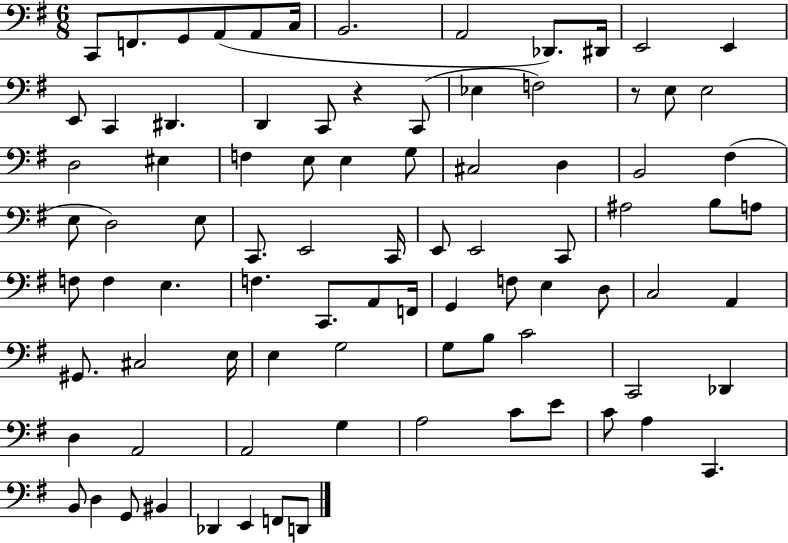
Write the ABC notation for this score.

X:1
T:
M:6/8
L:1/8
K:G clef=bass
C,, =F,,3/2 G,, (A,, A,, C,/2 | B,,6 | A,,4 _D,,3/2) ^D,,/2 | E,,4 E,,2 |
E,, C,,2 ^D,,3 | D,,2 C,, z2 (C,, | _E,2 =F,4) | z E, E,4 |
D,4 ^E,2 | =F,2 E, E,2 G, | ^C,4 D,2 | B,,4 (F,2 |
E, D,4) E, | C,,3/2 E,,4 C,,/2 | E,, E,,4 C,, | ^A,4 B, =A, |
=F, =F,2 E,3 | =F,3 C,,3/2 A,, =F,,/2 | G,,2 =F, E,2 D, | C,4 A,,2 |
^G,,3/2 ^C,4 E,/2 | E,2 G,4 | G, B, C4 | C,,4 _D,,2 |
D,2 A,,4 | A,,4 G,2 | A,4 C E | C A,2 C,,3 |
B,, D,2 G,, ^B,,2 | _D,,2 E,,2 =F,, =D,, |]